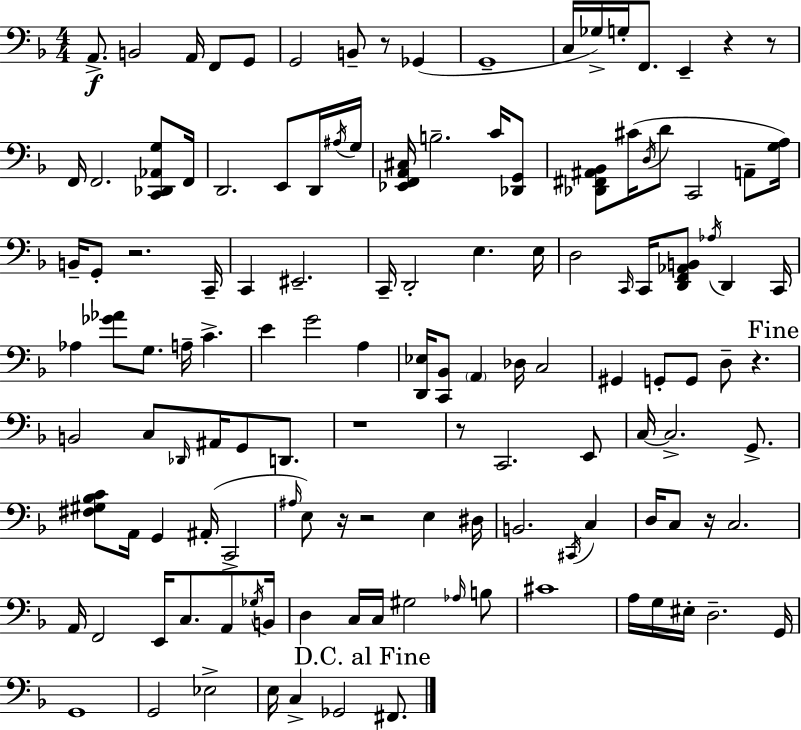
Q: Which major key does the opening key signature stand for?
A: F major